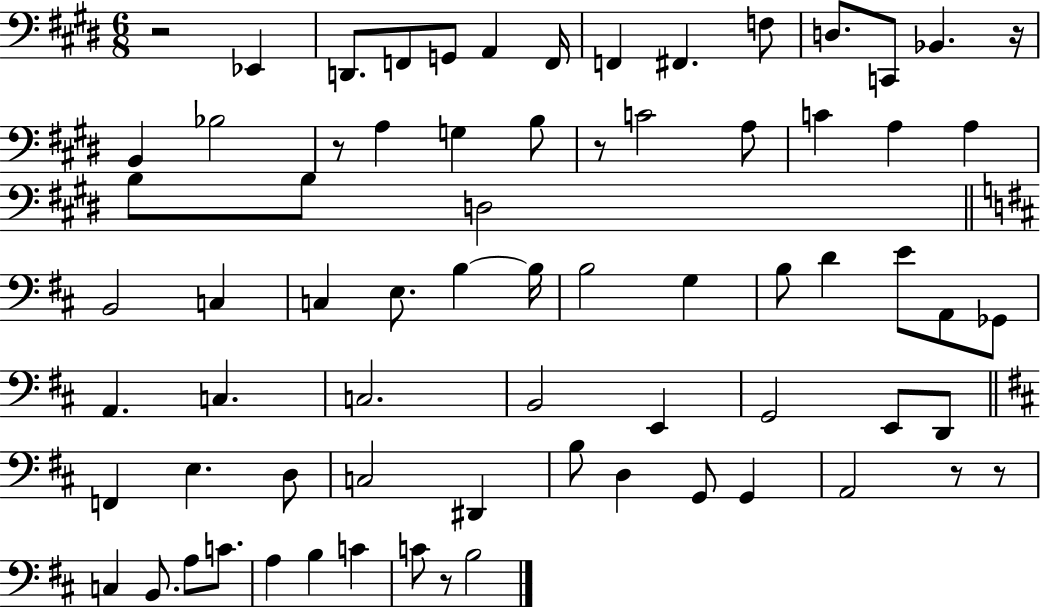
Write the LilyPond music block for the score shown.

{
  \clef bass
  \numericTimeSignature
  \time 6/8
  \key e \major
  r2 ees,4 | d,8. f,8 g,8 a,4 f,16 | f,4 fis,4. f8 | d8. c,8 bes,4. r16 | \break b,4 bes2 | r8 a4 g4 b8 | r8 c'2 a8 | c'4 a4 a4 | \break b8 b8 d2 | \bar "||" \break \key b \minor b,2 c4 | c4 e8. b4~ b16 | b2 g4 | b8 d'4 e'8 a,8 ges,8 | \break a,4. c4. | c2. | b,2 e,4 | g,2 e,8 d,8 | \break \bar "||" \break \key d \major f,4 e4. d8 | c2 dis,4 | b8 d4 g,8 g,4 | a,2 r8 r8 | \break c4 b,8. a8 c'8. | a4 b4 c'4 | c'8 r8 b2 | \bar "|."
}